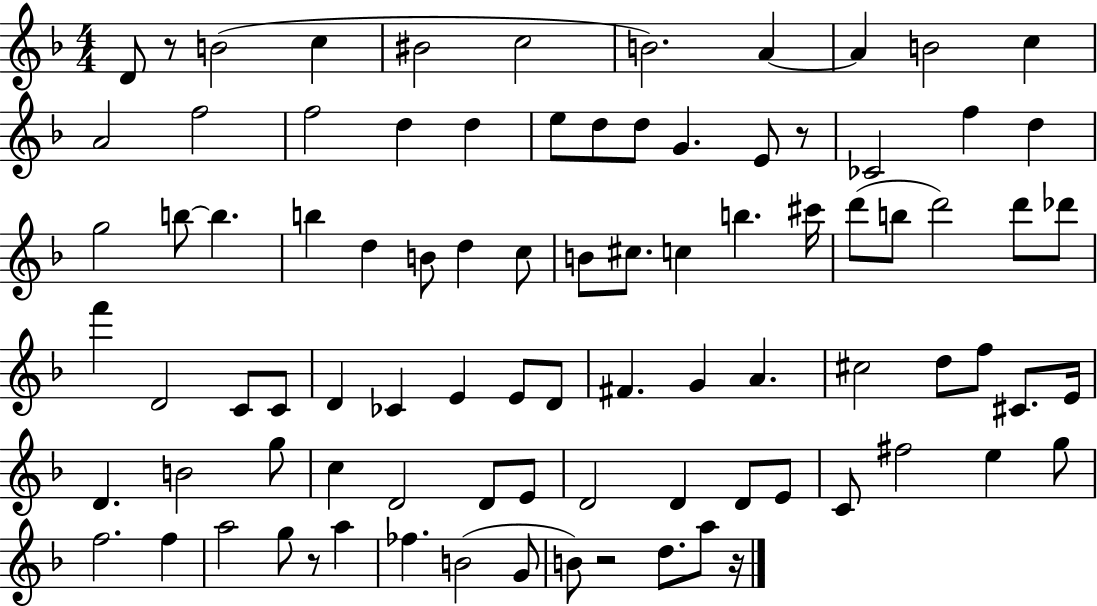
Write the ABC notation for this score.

X:1
T:
M:4/4
L:1/8
K:F
D z (=B4 c2 | ^B4 c4 | =B6) A2- | A2 =B4 c2 |
A4 f4 | f4 d2 d2 | e d d G3 E z | _C4 f2 d2 |
g4 =b- =b3 | =b2 d2 =B d2 c | =B ^c3/2 =c2 =b3 ^c'/2 | (d' =b d'4) d' _d' |
f'2 D4 C C | D2 _C2 E2 E D | ^F3 G2 A3 | ^c4 d f ^C3/2 E/2 |
D3 =B4 g | c2 D4 D E | D4 D2 D E | C ^f4 e2 g |
f6 f2 | a4 g z a2 | _f3 (=B4 G | =B) z4 d3/2 a z/2 |]